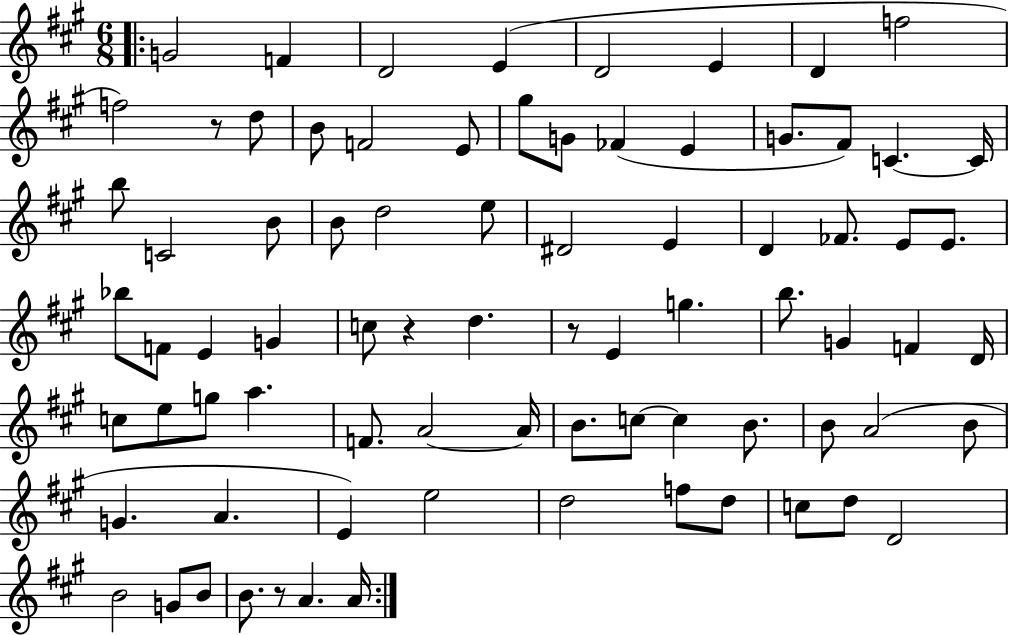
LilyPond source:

{
  \clef treble
  \numericTimeSignature
  \time 6/8
  \key a \major
  \repeat volta 2 { \bar ".|:" g'2 f'4 | d'2 e'4( | d'2 e'4 | d'4 f''2 | \break f''2) r8 d''8 | b'8 f'2 e'8 | gis''8 g'8 fes'4( e'4 | g'8. fis'8) c'4.~ c'16 | \break b''8 c'2 b'8 | b'8 d''2 e''8 | dis'2 e'4 | d'4 fes'8. e'8 e'8. | \break bes''8 f'8 e'4 g'4 | c''8 r4 d''4. | r8 e'4 g''4. | b''8. g'4 f'4 d'16 | \break c''8 e''8 g''8 a''4. | f'8. a'2~ a'16 | b'8. c''8~ c''4 b'8. | b'8 a'2( b'8 | \break g'4. a'4. | e'4) e''2 | d''2 f''8 d''8 | c''8 d''8 d'2 | \break b'2 g'8 b'8 | b'8. r8 a'4. a'16 | }
}